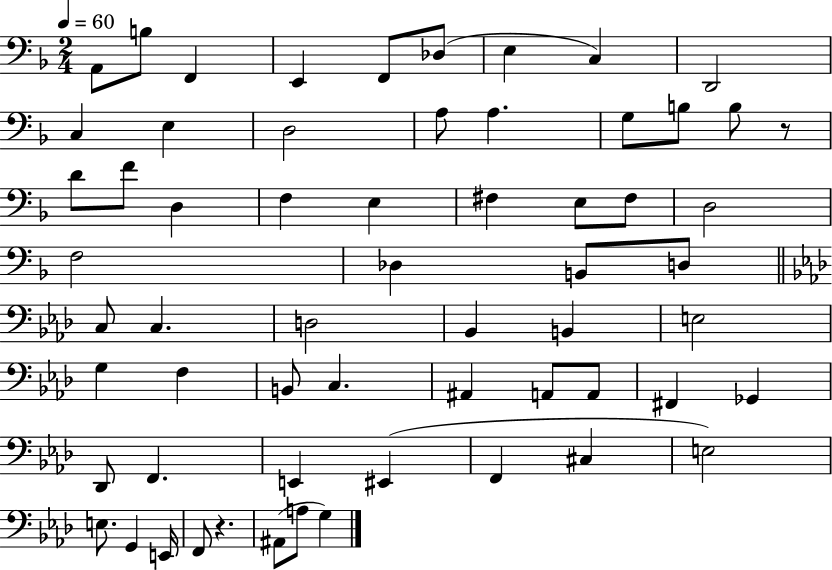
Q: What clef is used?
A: bass